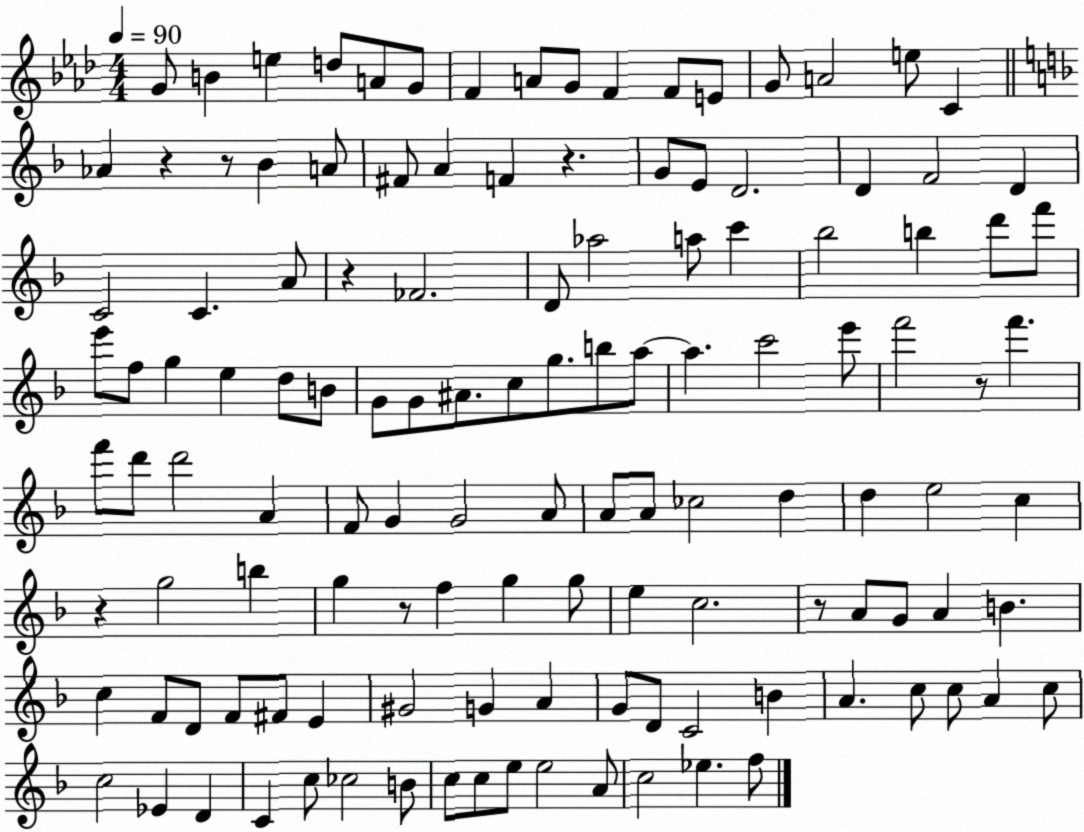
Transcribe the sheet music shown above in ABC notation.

X:1
T:
M:4/4
L:1/8
Q:1/4=90
K:Ab
G =B2 =e2 =d =A G | F2 =A G F2 F =E | G =A4 =e C2 ||
K:Dm
_A2 z2 z B2 =A | ^F A2 =F2 z3 | G E D6 | D2 F4 D2 |
C4 C3 A | z2 _F6 | D _a4 =a c'2 | b4 =b2 d' f' |
e' f g2 e2 d =B | G G ^A3/2 c g3/2 =b =a- | a3 c'4 e' | f'4 z f'3 |
f' d' d'4 A2 | F G2 G4 A | A A _c4 d2 | d2 e4 c2 |
z2 g4 =b2 | g2 z f2 g2 g | e2 c6 | z A G A2 =B3 |
c2 F D F ^F E2 | ^G4 =G2 A2 | G D C4 =B2 | A3 c c A2 c |
c4 _E2 D2 | C2 c _c4 =B | c c e e4 A | c4 _e3 f |]